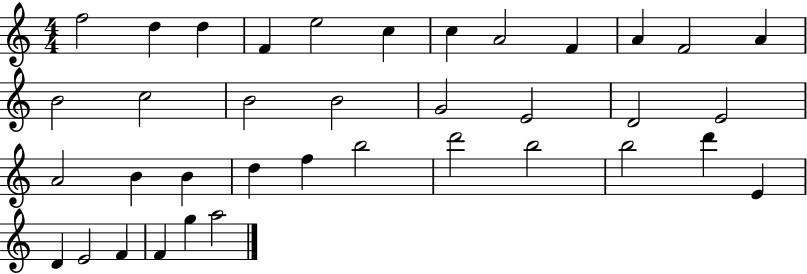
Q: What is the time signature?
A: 4/4